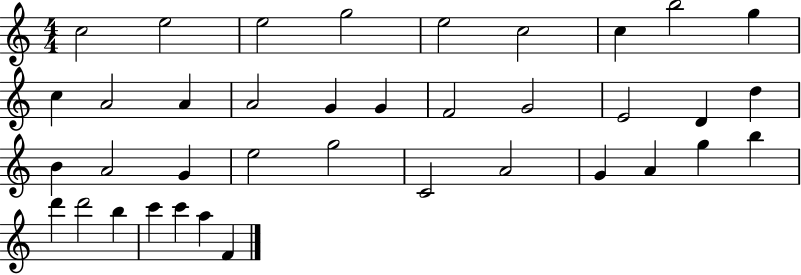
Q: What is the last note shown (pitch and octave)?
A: F4